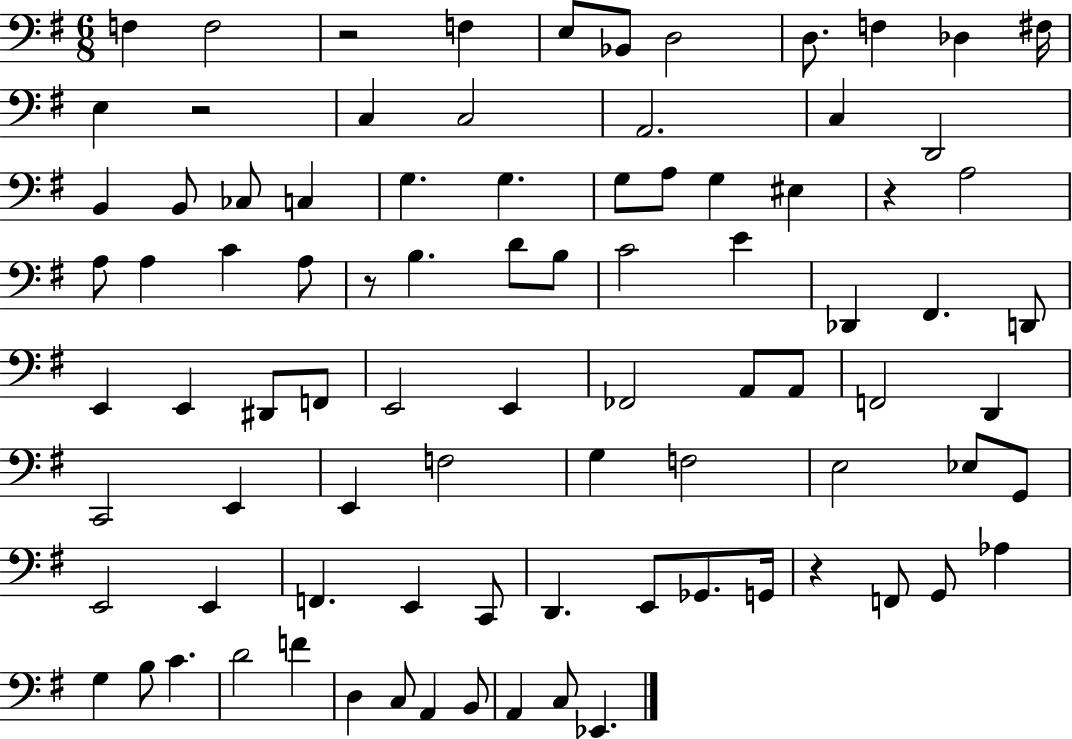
{
  \clef bass
  \numericTimeSignature
  \time 6/8
  \key g \major
  f4 f2 | r2 f4 | e8 bes,8 d2 | d8. f4 des4 fis16 | \break e4 r2 | c4 c2 | a,2. | c4 d,2 | \break b,4 b,8 ces8 c4 | g4. g4. | g8 a8 g4 eis4 | r4 a2 | \break a8 a4 c'4 a8 | r8 b4. d'8 b8 | c'2 e'4 | des,4 fis,4. d,8 | \break e,4 e,4 dis,8 f,8 | e,2 e,4 | fes,2 a,8 a,8 | f,2 d,4 | \break c,2 e,4 | e,4 f2 | g4 f2 | e2 ees8 g,8 | \break e,2 e,4 | f,4. e,4 c,8 | d,4. e,8 ges,8. g,16 | r4 f,8 g,8 aes4 | \break g4 b8 c'4. | d'2 f'4 | d4 c8 a,4 b,8 | a,4 c8 ees,4. | \break \bar "|."
}